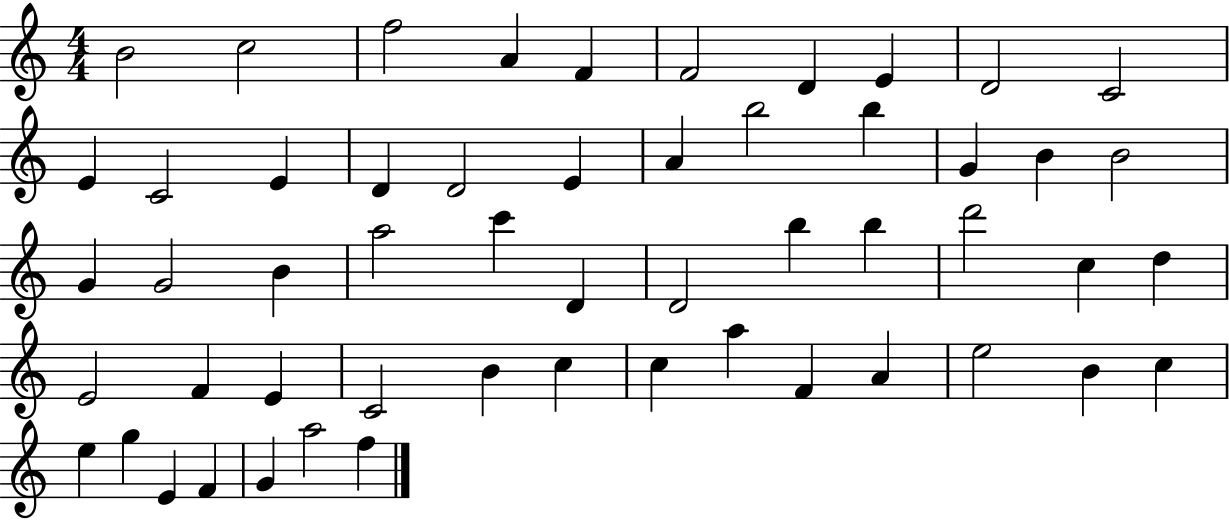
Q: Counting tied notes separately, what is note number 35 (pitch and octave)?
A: E4